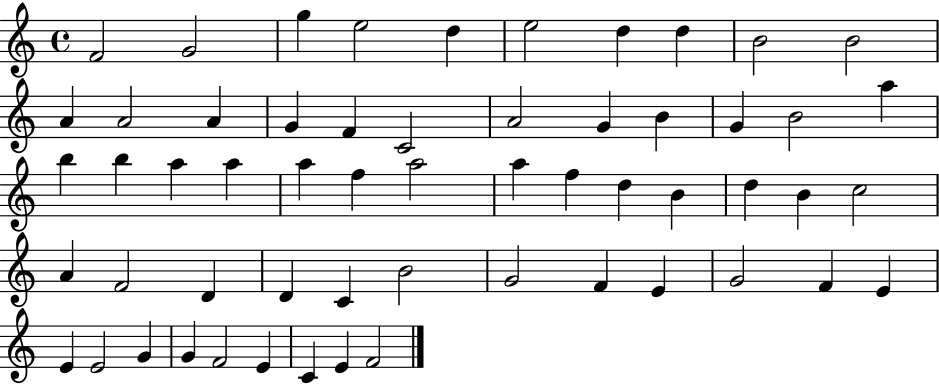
X:1
T:
M:C
L:1/8
K:C
F4 G4 | g2 e4 d2 | e4 d2 d2 | B4 B4 |
A2 A4 A2 | G2 F2 C4 | A4 G2 B2 | G2 B4 a2 |
b2 b2 a2 a2 | a2 f2 a4 | a2 f2 d2 B2 | d2 B2 c4 |
A2 F4 D2 | D2 C2 B4 | G4 F2 E2 | G4 F2 E2 |
E2 E4 G2 | G2 F4 E2 | C2 E2 F4 |]